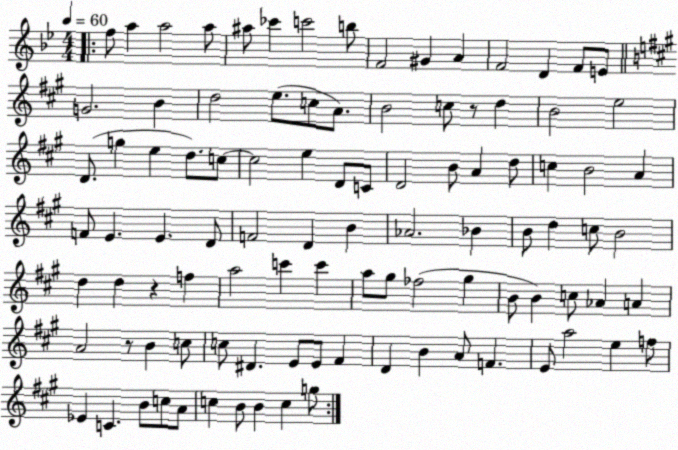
X:1
T:
M:4/4
L:1/8
Q:1/4=60
K:Bb
|: f a2 a4 a | ^a _c'2 =c'4 =b | F4 ^G2 A2 | F4 D2 F =E ||
K:A
=G6 B2 | d4 (e3/2 =c A3/2) | B4 =c z d2 | B4 e4 |
(D3/2 =g2 e2 d3/2) =c- | =c4 e2 D =C | D4 B A2 d | =c2 B4 A2 |
=F E3 E3 D | =F4 D2 B2 | _A6 _B2 | B d2 =c B4 |
d2 d2 z2 =f2 | a4 =c'2 =c'2 | a g (_f4 g2 | B B2) =c _A2 =A2 |
A4 z B2 =c | =c ^D3 E E F2 | D2 B2 A =F3 | E a4 e2 =f |
_E2 =C3 B =c A | =c2 B B2 =c2 =g :|